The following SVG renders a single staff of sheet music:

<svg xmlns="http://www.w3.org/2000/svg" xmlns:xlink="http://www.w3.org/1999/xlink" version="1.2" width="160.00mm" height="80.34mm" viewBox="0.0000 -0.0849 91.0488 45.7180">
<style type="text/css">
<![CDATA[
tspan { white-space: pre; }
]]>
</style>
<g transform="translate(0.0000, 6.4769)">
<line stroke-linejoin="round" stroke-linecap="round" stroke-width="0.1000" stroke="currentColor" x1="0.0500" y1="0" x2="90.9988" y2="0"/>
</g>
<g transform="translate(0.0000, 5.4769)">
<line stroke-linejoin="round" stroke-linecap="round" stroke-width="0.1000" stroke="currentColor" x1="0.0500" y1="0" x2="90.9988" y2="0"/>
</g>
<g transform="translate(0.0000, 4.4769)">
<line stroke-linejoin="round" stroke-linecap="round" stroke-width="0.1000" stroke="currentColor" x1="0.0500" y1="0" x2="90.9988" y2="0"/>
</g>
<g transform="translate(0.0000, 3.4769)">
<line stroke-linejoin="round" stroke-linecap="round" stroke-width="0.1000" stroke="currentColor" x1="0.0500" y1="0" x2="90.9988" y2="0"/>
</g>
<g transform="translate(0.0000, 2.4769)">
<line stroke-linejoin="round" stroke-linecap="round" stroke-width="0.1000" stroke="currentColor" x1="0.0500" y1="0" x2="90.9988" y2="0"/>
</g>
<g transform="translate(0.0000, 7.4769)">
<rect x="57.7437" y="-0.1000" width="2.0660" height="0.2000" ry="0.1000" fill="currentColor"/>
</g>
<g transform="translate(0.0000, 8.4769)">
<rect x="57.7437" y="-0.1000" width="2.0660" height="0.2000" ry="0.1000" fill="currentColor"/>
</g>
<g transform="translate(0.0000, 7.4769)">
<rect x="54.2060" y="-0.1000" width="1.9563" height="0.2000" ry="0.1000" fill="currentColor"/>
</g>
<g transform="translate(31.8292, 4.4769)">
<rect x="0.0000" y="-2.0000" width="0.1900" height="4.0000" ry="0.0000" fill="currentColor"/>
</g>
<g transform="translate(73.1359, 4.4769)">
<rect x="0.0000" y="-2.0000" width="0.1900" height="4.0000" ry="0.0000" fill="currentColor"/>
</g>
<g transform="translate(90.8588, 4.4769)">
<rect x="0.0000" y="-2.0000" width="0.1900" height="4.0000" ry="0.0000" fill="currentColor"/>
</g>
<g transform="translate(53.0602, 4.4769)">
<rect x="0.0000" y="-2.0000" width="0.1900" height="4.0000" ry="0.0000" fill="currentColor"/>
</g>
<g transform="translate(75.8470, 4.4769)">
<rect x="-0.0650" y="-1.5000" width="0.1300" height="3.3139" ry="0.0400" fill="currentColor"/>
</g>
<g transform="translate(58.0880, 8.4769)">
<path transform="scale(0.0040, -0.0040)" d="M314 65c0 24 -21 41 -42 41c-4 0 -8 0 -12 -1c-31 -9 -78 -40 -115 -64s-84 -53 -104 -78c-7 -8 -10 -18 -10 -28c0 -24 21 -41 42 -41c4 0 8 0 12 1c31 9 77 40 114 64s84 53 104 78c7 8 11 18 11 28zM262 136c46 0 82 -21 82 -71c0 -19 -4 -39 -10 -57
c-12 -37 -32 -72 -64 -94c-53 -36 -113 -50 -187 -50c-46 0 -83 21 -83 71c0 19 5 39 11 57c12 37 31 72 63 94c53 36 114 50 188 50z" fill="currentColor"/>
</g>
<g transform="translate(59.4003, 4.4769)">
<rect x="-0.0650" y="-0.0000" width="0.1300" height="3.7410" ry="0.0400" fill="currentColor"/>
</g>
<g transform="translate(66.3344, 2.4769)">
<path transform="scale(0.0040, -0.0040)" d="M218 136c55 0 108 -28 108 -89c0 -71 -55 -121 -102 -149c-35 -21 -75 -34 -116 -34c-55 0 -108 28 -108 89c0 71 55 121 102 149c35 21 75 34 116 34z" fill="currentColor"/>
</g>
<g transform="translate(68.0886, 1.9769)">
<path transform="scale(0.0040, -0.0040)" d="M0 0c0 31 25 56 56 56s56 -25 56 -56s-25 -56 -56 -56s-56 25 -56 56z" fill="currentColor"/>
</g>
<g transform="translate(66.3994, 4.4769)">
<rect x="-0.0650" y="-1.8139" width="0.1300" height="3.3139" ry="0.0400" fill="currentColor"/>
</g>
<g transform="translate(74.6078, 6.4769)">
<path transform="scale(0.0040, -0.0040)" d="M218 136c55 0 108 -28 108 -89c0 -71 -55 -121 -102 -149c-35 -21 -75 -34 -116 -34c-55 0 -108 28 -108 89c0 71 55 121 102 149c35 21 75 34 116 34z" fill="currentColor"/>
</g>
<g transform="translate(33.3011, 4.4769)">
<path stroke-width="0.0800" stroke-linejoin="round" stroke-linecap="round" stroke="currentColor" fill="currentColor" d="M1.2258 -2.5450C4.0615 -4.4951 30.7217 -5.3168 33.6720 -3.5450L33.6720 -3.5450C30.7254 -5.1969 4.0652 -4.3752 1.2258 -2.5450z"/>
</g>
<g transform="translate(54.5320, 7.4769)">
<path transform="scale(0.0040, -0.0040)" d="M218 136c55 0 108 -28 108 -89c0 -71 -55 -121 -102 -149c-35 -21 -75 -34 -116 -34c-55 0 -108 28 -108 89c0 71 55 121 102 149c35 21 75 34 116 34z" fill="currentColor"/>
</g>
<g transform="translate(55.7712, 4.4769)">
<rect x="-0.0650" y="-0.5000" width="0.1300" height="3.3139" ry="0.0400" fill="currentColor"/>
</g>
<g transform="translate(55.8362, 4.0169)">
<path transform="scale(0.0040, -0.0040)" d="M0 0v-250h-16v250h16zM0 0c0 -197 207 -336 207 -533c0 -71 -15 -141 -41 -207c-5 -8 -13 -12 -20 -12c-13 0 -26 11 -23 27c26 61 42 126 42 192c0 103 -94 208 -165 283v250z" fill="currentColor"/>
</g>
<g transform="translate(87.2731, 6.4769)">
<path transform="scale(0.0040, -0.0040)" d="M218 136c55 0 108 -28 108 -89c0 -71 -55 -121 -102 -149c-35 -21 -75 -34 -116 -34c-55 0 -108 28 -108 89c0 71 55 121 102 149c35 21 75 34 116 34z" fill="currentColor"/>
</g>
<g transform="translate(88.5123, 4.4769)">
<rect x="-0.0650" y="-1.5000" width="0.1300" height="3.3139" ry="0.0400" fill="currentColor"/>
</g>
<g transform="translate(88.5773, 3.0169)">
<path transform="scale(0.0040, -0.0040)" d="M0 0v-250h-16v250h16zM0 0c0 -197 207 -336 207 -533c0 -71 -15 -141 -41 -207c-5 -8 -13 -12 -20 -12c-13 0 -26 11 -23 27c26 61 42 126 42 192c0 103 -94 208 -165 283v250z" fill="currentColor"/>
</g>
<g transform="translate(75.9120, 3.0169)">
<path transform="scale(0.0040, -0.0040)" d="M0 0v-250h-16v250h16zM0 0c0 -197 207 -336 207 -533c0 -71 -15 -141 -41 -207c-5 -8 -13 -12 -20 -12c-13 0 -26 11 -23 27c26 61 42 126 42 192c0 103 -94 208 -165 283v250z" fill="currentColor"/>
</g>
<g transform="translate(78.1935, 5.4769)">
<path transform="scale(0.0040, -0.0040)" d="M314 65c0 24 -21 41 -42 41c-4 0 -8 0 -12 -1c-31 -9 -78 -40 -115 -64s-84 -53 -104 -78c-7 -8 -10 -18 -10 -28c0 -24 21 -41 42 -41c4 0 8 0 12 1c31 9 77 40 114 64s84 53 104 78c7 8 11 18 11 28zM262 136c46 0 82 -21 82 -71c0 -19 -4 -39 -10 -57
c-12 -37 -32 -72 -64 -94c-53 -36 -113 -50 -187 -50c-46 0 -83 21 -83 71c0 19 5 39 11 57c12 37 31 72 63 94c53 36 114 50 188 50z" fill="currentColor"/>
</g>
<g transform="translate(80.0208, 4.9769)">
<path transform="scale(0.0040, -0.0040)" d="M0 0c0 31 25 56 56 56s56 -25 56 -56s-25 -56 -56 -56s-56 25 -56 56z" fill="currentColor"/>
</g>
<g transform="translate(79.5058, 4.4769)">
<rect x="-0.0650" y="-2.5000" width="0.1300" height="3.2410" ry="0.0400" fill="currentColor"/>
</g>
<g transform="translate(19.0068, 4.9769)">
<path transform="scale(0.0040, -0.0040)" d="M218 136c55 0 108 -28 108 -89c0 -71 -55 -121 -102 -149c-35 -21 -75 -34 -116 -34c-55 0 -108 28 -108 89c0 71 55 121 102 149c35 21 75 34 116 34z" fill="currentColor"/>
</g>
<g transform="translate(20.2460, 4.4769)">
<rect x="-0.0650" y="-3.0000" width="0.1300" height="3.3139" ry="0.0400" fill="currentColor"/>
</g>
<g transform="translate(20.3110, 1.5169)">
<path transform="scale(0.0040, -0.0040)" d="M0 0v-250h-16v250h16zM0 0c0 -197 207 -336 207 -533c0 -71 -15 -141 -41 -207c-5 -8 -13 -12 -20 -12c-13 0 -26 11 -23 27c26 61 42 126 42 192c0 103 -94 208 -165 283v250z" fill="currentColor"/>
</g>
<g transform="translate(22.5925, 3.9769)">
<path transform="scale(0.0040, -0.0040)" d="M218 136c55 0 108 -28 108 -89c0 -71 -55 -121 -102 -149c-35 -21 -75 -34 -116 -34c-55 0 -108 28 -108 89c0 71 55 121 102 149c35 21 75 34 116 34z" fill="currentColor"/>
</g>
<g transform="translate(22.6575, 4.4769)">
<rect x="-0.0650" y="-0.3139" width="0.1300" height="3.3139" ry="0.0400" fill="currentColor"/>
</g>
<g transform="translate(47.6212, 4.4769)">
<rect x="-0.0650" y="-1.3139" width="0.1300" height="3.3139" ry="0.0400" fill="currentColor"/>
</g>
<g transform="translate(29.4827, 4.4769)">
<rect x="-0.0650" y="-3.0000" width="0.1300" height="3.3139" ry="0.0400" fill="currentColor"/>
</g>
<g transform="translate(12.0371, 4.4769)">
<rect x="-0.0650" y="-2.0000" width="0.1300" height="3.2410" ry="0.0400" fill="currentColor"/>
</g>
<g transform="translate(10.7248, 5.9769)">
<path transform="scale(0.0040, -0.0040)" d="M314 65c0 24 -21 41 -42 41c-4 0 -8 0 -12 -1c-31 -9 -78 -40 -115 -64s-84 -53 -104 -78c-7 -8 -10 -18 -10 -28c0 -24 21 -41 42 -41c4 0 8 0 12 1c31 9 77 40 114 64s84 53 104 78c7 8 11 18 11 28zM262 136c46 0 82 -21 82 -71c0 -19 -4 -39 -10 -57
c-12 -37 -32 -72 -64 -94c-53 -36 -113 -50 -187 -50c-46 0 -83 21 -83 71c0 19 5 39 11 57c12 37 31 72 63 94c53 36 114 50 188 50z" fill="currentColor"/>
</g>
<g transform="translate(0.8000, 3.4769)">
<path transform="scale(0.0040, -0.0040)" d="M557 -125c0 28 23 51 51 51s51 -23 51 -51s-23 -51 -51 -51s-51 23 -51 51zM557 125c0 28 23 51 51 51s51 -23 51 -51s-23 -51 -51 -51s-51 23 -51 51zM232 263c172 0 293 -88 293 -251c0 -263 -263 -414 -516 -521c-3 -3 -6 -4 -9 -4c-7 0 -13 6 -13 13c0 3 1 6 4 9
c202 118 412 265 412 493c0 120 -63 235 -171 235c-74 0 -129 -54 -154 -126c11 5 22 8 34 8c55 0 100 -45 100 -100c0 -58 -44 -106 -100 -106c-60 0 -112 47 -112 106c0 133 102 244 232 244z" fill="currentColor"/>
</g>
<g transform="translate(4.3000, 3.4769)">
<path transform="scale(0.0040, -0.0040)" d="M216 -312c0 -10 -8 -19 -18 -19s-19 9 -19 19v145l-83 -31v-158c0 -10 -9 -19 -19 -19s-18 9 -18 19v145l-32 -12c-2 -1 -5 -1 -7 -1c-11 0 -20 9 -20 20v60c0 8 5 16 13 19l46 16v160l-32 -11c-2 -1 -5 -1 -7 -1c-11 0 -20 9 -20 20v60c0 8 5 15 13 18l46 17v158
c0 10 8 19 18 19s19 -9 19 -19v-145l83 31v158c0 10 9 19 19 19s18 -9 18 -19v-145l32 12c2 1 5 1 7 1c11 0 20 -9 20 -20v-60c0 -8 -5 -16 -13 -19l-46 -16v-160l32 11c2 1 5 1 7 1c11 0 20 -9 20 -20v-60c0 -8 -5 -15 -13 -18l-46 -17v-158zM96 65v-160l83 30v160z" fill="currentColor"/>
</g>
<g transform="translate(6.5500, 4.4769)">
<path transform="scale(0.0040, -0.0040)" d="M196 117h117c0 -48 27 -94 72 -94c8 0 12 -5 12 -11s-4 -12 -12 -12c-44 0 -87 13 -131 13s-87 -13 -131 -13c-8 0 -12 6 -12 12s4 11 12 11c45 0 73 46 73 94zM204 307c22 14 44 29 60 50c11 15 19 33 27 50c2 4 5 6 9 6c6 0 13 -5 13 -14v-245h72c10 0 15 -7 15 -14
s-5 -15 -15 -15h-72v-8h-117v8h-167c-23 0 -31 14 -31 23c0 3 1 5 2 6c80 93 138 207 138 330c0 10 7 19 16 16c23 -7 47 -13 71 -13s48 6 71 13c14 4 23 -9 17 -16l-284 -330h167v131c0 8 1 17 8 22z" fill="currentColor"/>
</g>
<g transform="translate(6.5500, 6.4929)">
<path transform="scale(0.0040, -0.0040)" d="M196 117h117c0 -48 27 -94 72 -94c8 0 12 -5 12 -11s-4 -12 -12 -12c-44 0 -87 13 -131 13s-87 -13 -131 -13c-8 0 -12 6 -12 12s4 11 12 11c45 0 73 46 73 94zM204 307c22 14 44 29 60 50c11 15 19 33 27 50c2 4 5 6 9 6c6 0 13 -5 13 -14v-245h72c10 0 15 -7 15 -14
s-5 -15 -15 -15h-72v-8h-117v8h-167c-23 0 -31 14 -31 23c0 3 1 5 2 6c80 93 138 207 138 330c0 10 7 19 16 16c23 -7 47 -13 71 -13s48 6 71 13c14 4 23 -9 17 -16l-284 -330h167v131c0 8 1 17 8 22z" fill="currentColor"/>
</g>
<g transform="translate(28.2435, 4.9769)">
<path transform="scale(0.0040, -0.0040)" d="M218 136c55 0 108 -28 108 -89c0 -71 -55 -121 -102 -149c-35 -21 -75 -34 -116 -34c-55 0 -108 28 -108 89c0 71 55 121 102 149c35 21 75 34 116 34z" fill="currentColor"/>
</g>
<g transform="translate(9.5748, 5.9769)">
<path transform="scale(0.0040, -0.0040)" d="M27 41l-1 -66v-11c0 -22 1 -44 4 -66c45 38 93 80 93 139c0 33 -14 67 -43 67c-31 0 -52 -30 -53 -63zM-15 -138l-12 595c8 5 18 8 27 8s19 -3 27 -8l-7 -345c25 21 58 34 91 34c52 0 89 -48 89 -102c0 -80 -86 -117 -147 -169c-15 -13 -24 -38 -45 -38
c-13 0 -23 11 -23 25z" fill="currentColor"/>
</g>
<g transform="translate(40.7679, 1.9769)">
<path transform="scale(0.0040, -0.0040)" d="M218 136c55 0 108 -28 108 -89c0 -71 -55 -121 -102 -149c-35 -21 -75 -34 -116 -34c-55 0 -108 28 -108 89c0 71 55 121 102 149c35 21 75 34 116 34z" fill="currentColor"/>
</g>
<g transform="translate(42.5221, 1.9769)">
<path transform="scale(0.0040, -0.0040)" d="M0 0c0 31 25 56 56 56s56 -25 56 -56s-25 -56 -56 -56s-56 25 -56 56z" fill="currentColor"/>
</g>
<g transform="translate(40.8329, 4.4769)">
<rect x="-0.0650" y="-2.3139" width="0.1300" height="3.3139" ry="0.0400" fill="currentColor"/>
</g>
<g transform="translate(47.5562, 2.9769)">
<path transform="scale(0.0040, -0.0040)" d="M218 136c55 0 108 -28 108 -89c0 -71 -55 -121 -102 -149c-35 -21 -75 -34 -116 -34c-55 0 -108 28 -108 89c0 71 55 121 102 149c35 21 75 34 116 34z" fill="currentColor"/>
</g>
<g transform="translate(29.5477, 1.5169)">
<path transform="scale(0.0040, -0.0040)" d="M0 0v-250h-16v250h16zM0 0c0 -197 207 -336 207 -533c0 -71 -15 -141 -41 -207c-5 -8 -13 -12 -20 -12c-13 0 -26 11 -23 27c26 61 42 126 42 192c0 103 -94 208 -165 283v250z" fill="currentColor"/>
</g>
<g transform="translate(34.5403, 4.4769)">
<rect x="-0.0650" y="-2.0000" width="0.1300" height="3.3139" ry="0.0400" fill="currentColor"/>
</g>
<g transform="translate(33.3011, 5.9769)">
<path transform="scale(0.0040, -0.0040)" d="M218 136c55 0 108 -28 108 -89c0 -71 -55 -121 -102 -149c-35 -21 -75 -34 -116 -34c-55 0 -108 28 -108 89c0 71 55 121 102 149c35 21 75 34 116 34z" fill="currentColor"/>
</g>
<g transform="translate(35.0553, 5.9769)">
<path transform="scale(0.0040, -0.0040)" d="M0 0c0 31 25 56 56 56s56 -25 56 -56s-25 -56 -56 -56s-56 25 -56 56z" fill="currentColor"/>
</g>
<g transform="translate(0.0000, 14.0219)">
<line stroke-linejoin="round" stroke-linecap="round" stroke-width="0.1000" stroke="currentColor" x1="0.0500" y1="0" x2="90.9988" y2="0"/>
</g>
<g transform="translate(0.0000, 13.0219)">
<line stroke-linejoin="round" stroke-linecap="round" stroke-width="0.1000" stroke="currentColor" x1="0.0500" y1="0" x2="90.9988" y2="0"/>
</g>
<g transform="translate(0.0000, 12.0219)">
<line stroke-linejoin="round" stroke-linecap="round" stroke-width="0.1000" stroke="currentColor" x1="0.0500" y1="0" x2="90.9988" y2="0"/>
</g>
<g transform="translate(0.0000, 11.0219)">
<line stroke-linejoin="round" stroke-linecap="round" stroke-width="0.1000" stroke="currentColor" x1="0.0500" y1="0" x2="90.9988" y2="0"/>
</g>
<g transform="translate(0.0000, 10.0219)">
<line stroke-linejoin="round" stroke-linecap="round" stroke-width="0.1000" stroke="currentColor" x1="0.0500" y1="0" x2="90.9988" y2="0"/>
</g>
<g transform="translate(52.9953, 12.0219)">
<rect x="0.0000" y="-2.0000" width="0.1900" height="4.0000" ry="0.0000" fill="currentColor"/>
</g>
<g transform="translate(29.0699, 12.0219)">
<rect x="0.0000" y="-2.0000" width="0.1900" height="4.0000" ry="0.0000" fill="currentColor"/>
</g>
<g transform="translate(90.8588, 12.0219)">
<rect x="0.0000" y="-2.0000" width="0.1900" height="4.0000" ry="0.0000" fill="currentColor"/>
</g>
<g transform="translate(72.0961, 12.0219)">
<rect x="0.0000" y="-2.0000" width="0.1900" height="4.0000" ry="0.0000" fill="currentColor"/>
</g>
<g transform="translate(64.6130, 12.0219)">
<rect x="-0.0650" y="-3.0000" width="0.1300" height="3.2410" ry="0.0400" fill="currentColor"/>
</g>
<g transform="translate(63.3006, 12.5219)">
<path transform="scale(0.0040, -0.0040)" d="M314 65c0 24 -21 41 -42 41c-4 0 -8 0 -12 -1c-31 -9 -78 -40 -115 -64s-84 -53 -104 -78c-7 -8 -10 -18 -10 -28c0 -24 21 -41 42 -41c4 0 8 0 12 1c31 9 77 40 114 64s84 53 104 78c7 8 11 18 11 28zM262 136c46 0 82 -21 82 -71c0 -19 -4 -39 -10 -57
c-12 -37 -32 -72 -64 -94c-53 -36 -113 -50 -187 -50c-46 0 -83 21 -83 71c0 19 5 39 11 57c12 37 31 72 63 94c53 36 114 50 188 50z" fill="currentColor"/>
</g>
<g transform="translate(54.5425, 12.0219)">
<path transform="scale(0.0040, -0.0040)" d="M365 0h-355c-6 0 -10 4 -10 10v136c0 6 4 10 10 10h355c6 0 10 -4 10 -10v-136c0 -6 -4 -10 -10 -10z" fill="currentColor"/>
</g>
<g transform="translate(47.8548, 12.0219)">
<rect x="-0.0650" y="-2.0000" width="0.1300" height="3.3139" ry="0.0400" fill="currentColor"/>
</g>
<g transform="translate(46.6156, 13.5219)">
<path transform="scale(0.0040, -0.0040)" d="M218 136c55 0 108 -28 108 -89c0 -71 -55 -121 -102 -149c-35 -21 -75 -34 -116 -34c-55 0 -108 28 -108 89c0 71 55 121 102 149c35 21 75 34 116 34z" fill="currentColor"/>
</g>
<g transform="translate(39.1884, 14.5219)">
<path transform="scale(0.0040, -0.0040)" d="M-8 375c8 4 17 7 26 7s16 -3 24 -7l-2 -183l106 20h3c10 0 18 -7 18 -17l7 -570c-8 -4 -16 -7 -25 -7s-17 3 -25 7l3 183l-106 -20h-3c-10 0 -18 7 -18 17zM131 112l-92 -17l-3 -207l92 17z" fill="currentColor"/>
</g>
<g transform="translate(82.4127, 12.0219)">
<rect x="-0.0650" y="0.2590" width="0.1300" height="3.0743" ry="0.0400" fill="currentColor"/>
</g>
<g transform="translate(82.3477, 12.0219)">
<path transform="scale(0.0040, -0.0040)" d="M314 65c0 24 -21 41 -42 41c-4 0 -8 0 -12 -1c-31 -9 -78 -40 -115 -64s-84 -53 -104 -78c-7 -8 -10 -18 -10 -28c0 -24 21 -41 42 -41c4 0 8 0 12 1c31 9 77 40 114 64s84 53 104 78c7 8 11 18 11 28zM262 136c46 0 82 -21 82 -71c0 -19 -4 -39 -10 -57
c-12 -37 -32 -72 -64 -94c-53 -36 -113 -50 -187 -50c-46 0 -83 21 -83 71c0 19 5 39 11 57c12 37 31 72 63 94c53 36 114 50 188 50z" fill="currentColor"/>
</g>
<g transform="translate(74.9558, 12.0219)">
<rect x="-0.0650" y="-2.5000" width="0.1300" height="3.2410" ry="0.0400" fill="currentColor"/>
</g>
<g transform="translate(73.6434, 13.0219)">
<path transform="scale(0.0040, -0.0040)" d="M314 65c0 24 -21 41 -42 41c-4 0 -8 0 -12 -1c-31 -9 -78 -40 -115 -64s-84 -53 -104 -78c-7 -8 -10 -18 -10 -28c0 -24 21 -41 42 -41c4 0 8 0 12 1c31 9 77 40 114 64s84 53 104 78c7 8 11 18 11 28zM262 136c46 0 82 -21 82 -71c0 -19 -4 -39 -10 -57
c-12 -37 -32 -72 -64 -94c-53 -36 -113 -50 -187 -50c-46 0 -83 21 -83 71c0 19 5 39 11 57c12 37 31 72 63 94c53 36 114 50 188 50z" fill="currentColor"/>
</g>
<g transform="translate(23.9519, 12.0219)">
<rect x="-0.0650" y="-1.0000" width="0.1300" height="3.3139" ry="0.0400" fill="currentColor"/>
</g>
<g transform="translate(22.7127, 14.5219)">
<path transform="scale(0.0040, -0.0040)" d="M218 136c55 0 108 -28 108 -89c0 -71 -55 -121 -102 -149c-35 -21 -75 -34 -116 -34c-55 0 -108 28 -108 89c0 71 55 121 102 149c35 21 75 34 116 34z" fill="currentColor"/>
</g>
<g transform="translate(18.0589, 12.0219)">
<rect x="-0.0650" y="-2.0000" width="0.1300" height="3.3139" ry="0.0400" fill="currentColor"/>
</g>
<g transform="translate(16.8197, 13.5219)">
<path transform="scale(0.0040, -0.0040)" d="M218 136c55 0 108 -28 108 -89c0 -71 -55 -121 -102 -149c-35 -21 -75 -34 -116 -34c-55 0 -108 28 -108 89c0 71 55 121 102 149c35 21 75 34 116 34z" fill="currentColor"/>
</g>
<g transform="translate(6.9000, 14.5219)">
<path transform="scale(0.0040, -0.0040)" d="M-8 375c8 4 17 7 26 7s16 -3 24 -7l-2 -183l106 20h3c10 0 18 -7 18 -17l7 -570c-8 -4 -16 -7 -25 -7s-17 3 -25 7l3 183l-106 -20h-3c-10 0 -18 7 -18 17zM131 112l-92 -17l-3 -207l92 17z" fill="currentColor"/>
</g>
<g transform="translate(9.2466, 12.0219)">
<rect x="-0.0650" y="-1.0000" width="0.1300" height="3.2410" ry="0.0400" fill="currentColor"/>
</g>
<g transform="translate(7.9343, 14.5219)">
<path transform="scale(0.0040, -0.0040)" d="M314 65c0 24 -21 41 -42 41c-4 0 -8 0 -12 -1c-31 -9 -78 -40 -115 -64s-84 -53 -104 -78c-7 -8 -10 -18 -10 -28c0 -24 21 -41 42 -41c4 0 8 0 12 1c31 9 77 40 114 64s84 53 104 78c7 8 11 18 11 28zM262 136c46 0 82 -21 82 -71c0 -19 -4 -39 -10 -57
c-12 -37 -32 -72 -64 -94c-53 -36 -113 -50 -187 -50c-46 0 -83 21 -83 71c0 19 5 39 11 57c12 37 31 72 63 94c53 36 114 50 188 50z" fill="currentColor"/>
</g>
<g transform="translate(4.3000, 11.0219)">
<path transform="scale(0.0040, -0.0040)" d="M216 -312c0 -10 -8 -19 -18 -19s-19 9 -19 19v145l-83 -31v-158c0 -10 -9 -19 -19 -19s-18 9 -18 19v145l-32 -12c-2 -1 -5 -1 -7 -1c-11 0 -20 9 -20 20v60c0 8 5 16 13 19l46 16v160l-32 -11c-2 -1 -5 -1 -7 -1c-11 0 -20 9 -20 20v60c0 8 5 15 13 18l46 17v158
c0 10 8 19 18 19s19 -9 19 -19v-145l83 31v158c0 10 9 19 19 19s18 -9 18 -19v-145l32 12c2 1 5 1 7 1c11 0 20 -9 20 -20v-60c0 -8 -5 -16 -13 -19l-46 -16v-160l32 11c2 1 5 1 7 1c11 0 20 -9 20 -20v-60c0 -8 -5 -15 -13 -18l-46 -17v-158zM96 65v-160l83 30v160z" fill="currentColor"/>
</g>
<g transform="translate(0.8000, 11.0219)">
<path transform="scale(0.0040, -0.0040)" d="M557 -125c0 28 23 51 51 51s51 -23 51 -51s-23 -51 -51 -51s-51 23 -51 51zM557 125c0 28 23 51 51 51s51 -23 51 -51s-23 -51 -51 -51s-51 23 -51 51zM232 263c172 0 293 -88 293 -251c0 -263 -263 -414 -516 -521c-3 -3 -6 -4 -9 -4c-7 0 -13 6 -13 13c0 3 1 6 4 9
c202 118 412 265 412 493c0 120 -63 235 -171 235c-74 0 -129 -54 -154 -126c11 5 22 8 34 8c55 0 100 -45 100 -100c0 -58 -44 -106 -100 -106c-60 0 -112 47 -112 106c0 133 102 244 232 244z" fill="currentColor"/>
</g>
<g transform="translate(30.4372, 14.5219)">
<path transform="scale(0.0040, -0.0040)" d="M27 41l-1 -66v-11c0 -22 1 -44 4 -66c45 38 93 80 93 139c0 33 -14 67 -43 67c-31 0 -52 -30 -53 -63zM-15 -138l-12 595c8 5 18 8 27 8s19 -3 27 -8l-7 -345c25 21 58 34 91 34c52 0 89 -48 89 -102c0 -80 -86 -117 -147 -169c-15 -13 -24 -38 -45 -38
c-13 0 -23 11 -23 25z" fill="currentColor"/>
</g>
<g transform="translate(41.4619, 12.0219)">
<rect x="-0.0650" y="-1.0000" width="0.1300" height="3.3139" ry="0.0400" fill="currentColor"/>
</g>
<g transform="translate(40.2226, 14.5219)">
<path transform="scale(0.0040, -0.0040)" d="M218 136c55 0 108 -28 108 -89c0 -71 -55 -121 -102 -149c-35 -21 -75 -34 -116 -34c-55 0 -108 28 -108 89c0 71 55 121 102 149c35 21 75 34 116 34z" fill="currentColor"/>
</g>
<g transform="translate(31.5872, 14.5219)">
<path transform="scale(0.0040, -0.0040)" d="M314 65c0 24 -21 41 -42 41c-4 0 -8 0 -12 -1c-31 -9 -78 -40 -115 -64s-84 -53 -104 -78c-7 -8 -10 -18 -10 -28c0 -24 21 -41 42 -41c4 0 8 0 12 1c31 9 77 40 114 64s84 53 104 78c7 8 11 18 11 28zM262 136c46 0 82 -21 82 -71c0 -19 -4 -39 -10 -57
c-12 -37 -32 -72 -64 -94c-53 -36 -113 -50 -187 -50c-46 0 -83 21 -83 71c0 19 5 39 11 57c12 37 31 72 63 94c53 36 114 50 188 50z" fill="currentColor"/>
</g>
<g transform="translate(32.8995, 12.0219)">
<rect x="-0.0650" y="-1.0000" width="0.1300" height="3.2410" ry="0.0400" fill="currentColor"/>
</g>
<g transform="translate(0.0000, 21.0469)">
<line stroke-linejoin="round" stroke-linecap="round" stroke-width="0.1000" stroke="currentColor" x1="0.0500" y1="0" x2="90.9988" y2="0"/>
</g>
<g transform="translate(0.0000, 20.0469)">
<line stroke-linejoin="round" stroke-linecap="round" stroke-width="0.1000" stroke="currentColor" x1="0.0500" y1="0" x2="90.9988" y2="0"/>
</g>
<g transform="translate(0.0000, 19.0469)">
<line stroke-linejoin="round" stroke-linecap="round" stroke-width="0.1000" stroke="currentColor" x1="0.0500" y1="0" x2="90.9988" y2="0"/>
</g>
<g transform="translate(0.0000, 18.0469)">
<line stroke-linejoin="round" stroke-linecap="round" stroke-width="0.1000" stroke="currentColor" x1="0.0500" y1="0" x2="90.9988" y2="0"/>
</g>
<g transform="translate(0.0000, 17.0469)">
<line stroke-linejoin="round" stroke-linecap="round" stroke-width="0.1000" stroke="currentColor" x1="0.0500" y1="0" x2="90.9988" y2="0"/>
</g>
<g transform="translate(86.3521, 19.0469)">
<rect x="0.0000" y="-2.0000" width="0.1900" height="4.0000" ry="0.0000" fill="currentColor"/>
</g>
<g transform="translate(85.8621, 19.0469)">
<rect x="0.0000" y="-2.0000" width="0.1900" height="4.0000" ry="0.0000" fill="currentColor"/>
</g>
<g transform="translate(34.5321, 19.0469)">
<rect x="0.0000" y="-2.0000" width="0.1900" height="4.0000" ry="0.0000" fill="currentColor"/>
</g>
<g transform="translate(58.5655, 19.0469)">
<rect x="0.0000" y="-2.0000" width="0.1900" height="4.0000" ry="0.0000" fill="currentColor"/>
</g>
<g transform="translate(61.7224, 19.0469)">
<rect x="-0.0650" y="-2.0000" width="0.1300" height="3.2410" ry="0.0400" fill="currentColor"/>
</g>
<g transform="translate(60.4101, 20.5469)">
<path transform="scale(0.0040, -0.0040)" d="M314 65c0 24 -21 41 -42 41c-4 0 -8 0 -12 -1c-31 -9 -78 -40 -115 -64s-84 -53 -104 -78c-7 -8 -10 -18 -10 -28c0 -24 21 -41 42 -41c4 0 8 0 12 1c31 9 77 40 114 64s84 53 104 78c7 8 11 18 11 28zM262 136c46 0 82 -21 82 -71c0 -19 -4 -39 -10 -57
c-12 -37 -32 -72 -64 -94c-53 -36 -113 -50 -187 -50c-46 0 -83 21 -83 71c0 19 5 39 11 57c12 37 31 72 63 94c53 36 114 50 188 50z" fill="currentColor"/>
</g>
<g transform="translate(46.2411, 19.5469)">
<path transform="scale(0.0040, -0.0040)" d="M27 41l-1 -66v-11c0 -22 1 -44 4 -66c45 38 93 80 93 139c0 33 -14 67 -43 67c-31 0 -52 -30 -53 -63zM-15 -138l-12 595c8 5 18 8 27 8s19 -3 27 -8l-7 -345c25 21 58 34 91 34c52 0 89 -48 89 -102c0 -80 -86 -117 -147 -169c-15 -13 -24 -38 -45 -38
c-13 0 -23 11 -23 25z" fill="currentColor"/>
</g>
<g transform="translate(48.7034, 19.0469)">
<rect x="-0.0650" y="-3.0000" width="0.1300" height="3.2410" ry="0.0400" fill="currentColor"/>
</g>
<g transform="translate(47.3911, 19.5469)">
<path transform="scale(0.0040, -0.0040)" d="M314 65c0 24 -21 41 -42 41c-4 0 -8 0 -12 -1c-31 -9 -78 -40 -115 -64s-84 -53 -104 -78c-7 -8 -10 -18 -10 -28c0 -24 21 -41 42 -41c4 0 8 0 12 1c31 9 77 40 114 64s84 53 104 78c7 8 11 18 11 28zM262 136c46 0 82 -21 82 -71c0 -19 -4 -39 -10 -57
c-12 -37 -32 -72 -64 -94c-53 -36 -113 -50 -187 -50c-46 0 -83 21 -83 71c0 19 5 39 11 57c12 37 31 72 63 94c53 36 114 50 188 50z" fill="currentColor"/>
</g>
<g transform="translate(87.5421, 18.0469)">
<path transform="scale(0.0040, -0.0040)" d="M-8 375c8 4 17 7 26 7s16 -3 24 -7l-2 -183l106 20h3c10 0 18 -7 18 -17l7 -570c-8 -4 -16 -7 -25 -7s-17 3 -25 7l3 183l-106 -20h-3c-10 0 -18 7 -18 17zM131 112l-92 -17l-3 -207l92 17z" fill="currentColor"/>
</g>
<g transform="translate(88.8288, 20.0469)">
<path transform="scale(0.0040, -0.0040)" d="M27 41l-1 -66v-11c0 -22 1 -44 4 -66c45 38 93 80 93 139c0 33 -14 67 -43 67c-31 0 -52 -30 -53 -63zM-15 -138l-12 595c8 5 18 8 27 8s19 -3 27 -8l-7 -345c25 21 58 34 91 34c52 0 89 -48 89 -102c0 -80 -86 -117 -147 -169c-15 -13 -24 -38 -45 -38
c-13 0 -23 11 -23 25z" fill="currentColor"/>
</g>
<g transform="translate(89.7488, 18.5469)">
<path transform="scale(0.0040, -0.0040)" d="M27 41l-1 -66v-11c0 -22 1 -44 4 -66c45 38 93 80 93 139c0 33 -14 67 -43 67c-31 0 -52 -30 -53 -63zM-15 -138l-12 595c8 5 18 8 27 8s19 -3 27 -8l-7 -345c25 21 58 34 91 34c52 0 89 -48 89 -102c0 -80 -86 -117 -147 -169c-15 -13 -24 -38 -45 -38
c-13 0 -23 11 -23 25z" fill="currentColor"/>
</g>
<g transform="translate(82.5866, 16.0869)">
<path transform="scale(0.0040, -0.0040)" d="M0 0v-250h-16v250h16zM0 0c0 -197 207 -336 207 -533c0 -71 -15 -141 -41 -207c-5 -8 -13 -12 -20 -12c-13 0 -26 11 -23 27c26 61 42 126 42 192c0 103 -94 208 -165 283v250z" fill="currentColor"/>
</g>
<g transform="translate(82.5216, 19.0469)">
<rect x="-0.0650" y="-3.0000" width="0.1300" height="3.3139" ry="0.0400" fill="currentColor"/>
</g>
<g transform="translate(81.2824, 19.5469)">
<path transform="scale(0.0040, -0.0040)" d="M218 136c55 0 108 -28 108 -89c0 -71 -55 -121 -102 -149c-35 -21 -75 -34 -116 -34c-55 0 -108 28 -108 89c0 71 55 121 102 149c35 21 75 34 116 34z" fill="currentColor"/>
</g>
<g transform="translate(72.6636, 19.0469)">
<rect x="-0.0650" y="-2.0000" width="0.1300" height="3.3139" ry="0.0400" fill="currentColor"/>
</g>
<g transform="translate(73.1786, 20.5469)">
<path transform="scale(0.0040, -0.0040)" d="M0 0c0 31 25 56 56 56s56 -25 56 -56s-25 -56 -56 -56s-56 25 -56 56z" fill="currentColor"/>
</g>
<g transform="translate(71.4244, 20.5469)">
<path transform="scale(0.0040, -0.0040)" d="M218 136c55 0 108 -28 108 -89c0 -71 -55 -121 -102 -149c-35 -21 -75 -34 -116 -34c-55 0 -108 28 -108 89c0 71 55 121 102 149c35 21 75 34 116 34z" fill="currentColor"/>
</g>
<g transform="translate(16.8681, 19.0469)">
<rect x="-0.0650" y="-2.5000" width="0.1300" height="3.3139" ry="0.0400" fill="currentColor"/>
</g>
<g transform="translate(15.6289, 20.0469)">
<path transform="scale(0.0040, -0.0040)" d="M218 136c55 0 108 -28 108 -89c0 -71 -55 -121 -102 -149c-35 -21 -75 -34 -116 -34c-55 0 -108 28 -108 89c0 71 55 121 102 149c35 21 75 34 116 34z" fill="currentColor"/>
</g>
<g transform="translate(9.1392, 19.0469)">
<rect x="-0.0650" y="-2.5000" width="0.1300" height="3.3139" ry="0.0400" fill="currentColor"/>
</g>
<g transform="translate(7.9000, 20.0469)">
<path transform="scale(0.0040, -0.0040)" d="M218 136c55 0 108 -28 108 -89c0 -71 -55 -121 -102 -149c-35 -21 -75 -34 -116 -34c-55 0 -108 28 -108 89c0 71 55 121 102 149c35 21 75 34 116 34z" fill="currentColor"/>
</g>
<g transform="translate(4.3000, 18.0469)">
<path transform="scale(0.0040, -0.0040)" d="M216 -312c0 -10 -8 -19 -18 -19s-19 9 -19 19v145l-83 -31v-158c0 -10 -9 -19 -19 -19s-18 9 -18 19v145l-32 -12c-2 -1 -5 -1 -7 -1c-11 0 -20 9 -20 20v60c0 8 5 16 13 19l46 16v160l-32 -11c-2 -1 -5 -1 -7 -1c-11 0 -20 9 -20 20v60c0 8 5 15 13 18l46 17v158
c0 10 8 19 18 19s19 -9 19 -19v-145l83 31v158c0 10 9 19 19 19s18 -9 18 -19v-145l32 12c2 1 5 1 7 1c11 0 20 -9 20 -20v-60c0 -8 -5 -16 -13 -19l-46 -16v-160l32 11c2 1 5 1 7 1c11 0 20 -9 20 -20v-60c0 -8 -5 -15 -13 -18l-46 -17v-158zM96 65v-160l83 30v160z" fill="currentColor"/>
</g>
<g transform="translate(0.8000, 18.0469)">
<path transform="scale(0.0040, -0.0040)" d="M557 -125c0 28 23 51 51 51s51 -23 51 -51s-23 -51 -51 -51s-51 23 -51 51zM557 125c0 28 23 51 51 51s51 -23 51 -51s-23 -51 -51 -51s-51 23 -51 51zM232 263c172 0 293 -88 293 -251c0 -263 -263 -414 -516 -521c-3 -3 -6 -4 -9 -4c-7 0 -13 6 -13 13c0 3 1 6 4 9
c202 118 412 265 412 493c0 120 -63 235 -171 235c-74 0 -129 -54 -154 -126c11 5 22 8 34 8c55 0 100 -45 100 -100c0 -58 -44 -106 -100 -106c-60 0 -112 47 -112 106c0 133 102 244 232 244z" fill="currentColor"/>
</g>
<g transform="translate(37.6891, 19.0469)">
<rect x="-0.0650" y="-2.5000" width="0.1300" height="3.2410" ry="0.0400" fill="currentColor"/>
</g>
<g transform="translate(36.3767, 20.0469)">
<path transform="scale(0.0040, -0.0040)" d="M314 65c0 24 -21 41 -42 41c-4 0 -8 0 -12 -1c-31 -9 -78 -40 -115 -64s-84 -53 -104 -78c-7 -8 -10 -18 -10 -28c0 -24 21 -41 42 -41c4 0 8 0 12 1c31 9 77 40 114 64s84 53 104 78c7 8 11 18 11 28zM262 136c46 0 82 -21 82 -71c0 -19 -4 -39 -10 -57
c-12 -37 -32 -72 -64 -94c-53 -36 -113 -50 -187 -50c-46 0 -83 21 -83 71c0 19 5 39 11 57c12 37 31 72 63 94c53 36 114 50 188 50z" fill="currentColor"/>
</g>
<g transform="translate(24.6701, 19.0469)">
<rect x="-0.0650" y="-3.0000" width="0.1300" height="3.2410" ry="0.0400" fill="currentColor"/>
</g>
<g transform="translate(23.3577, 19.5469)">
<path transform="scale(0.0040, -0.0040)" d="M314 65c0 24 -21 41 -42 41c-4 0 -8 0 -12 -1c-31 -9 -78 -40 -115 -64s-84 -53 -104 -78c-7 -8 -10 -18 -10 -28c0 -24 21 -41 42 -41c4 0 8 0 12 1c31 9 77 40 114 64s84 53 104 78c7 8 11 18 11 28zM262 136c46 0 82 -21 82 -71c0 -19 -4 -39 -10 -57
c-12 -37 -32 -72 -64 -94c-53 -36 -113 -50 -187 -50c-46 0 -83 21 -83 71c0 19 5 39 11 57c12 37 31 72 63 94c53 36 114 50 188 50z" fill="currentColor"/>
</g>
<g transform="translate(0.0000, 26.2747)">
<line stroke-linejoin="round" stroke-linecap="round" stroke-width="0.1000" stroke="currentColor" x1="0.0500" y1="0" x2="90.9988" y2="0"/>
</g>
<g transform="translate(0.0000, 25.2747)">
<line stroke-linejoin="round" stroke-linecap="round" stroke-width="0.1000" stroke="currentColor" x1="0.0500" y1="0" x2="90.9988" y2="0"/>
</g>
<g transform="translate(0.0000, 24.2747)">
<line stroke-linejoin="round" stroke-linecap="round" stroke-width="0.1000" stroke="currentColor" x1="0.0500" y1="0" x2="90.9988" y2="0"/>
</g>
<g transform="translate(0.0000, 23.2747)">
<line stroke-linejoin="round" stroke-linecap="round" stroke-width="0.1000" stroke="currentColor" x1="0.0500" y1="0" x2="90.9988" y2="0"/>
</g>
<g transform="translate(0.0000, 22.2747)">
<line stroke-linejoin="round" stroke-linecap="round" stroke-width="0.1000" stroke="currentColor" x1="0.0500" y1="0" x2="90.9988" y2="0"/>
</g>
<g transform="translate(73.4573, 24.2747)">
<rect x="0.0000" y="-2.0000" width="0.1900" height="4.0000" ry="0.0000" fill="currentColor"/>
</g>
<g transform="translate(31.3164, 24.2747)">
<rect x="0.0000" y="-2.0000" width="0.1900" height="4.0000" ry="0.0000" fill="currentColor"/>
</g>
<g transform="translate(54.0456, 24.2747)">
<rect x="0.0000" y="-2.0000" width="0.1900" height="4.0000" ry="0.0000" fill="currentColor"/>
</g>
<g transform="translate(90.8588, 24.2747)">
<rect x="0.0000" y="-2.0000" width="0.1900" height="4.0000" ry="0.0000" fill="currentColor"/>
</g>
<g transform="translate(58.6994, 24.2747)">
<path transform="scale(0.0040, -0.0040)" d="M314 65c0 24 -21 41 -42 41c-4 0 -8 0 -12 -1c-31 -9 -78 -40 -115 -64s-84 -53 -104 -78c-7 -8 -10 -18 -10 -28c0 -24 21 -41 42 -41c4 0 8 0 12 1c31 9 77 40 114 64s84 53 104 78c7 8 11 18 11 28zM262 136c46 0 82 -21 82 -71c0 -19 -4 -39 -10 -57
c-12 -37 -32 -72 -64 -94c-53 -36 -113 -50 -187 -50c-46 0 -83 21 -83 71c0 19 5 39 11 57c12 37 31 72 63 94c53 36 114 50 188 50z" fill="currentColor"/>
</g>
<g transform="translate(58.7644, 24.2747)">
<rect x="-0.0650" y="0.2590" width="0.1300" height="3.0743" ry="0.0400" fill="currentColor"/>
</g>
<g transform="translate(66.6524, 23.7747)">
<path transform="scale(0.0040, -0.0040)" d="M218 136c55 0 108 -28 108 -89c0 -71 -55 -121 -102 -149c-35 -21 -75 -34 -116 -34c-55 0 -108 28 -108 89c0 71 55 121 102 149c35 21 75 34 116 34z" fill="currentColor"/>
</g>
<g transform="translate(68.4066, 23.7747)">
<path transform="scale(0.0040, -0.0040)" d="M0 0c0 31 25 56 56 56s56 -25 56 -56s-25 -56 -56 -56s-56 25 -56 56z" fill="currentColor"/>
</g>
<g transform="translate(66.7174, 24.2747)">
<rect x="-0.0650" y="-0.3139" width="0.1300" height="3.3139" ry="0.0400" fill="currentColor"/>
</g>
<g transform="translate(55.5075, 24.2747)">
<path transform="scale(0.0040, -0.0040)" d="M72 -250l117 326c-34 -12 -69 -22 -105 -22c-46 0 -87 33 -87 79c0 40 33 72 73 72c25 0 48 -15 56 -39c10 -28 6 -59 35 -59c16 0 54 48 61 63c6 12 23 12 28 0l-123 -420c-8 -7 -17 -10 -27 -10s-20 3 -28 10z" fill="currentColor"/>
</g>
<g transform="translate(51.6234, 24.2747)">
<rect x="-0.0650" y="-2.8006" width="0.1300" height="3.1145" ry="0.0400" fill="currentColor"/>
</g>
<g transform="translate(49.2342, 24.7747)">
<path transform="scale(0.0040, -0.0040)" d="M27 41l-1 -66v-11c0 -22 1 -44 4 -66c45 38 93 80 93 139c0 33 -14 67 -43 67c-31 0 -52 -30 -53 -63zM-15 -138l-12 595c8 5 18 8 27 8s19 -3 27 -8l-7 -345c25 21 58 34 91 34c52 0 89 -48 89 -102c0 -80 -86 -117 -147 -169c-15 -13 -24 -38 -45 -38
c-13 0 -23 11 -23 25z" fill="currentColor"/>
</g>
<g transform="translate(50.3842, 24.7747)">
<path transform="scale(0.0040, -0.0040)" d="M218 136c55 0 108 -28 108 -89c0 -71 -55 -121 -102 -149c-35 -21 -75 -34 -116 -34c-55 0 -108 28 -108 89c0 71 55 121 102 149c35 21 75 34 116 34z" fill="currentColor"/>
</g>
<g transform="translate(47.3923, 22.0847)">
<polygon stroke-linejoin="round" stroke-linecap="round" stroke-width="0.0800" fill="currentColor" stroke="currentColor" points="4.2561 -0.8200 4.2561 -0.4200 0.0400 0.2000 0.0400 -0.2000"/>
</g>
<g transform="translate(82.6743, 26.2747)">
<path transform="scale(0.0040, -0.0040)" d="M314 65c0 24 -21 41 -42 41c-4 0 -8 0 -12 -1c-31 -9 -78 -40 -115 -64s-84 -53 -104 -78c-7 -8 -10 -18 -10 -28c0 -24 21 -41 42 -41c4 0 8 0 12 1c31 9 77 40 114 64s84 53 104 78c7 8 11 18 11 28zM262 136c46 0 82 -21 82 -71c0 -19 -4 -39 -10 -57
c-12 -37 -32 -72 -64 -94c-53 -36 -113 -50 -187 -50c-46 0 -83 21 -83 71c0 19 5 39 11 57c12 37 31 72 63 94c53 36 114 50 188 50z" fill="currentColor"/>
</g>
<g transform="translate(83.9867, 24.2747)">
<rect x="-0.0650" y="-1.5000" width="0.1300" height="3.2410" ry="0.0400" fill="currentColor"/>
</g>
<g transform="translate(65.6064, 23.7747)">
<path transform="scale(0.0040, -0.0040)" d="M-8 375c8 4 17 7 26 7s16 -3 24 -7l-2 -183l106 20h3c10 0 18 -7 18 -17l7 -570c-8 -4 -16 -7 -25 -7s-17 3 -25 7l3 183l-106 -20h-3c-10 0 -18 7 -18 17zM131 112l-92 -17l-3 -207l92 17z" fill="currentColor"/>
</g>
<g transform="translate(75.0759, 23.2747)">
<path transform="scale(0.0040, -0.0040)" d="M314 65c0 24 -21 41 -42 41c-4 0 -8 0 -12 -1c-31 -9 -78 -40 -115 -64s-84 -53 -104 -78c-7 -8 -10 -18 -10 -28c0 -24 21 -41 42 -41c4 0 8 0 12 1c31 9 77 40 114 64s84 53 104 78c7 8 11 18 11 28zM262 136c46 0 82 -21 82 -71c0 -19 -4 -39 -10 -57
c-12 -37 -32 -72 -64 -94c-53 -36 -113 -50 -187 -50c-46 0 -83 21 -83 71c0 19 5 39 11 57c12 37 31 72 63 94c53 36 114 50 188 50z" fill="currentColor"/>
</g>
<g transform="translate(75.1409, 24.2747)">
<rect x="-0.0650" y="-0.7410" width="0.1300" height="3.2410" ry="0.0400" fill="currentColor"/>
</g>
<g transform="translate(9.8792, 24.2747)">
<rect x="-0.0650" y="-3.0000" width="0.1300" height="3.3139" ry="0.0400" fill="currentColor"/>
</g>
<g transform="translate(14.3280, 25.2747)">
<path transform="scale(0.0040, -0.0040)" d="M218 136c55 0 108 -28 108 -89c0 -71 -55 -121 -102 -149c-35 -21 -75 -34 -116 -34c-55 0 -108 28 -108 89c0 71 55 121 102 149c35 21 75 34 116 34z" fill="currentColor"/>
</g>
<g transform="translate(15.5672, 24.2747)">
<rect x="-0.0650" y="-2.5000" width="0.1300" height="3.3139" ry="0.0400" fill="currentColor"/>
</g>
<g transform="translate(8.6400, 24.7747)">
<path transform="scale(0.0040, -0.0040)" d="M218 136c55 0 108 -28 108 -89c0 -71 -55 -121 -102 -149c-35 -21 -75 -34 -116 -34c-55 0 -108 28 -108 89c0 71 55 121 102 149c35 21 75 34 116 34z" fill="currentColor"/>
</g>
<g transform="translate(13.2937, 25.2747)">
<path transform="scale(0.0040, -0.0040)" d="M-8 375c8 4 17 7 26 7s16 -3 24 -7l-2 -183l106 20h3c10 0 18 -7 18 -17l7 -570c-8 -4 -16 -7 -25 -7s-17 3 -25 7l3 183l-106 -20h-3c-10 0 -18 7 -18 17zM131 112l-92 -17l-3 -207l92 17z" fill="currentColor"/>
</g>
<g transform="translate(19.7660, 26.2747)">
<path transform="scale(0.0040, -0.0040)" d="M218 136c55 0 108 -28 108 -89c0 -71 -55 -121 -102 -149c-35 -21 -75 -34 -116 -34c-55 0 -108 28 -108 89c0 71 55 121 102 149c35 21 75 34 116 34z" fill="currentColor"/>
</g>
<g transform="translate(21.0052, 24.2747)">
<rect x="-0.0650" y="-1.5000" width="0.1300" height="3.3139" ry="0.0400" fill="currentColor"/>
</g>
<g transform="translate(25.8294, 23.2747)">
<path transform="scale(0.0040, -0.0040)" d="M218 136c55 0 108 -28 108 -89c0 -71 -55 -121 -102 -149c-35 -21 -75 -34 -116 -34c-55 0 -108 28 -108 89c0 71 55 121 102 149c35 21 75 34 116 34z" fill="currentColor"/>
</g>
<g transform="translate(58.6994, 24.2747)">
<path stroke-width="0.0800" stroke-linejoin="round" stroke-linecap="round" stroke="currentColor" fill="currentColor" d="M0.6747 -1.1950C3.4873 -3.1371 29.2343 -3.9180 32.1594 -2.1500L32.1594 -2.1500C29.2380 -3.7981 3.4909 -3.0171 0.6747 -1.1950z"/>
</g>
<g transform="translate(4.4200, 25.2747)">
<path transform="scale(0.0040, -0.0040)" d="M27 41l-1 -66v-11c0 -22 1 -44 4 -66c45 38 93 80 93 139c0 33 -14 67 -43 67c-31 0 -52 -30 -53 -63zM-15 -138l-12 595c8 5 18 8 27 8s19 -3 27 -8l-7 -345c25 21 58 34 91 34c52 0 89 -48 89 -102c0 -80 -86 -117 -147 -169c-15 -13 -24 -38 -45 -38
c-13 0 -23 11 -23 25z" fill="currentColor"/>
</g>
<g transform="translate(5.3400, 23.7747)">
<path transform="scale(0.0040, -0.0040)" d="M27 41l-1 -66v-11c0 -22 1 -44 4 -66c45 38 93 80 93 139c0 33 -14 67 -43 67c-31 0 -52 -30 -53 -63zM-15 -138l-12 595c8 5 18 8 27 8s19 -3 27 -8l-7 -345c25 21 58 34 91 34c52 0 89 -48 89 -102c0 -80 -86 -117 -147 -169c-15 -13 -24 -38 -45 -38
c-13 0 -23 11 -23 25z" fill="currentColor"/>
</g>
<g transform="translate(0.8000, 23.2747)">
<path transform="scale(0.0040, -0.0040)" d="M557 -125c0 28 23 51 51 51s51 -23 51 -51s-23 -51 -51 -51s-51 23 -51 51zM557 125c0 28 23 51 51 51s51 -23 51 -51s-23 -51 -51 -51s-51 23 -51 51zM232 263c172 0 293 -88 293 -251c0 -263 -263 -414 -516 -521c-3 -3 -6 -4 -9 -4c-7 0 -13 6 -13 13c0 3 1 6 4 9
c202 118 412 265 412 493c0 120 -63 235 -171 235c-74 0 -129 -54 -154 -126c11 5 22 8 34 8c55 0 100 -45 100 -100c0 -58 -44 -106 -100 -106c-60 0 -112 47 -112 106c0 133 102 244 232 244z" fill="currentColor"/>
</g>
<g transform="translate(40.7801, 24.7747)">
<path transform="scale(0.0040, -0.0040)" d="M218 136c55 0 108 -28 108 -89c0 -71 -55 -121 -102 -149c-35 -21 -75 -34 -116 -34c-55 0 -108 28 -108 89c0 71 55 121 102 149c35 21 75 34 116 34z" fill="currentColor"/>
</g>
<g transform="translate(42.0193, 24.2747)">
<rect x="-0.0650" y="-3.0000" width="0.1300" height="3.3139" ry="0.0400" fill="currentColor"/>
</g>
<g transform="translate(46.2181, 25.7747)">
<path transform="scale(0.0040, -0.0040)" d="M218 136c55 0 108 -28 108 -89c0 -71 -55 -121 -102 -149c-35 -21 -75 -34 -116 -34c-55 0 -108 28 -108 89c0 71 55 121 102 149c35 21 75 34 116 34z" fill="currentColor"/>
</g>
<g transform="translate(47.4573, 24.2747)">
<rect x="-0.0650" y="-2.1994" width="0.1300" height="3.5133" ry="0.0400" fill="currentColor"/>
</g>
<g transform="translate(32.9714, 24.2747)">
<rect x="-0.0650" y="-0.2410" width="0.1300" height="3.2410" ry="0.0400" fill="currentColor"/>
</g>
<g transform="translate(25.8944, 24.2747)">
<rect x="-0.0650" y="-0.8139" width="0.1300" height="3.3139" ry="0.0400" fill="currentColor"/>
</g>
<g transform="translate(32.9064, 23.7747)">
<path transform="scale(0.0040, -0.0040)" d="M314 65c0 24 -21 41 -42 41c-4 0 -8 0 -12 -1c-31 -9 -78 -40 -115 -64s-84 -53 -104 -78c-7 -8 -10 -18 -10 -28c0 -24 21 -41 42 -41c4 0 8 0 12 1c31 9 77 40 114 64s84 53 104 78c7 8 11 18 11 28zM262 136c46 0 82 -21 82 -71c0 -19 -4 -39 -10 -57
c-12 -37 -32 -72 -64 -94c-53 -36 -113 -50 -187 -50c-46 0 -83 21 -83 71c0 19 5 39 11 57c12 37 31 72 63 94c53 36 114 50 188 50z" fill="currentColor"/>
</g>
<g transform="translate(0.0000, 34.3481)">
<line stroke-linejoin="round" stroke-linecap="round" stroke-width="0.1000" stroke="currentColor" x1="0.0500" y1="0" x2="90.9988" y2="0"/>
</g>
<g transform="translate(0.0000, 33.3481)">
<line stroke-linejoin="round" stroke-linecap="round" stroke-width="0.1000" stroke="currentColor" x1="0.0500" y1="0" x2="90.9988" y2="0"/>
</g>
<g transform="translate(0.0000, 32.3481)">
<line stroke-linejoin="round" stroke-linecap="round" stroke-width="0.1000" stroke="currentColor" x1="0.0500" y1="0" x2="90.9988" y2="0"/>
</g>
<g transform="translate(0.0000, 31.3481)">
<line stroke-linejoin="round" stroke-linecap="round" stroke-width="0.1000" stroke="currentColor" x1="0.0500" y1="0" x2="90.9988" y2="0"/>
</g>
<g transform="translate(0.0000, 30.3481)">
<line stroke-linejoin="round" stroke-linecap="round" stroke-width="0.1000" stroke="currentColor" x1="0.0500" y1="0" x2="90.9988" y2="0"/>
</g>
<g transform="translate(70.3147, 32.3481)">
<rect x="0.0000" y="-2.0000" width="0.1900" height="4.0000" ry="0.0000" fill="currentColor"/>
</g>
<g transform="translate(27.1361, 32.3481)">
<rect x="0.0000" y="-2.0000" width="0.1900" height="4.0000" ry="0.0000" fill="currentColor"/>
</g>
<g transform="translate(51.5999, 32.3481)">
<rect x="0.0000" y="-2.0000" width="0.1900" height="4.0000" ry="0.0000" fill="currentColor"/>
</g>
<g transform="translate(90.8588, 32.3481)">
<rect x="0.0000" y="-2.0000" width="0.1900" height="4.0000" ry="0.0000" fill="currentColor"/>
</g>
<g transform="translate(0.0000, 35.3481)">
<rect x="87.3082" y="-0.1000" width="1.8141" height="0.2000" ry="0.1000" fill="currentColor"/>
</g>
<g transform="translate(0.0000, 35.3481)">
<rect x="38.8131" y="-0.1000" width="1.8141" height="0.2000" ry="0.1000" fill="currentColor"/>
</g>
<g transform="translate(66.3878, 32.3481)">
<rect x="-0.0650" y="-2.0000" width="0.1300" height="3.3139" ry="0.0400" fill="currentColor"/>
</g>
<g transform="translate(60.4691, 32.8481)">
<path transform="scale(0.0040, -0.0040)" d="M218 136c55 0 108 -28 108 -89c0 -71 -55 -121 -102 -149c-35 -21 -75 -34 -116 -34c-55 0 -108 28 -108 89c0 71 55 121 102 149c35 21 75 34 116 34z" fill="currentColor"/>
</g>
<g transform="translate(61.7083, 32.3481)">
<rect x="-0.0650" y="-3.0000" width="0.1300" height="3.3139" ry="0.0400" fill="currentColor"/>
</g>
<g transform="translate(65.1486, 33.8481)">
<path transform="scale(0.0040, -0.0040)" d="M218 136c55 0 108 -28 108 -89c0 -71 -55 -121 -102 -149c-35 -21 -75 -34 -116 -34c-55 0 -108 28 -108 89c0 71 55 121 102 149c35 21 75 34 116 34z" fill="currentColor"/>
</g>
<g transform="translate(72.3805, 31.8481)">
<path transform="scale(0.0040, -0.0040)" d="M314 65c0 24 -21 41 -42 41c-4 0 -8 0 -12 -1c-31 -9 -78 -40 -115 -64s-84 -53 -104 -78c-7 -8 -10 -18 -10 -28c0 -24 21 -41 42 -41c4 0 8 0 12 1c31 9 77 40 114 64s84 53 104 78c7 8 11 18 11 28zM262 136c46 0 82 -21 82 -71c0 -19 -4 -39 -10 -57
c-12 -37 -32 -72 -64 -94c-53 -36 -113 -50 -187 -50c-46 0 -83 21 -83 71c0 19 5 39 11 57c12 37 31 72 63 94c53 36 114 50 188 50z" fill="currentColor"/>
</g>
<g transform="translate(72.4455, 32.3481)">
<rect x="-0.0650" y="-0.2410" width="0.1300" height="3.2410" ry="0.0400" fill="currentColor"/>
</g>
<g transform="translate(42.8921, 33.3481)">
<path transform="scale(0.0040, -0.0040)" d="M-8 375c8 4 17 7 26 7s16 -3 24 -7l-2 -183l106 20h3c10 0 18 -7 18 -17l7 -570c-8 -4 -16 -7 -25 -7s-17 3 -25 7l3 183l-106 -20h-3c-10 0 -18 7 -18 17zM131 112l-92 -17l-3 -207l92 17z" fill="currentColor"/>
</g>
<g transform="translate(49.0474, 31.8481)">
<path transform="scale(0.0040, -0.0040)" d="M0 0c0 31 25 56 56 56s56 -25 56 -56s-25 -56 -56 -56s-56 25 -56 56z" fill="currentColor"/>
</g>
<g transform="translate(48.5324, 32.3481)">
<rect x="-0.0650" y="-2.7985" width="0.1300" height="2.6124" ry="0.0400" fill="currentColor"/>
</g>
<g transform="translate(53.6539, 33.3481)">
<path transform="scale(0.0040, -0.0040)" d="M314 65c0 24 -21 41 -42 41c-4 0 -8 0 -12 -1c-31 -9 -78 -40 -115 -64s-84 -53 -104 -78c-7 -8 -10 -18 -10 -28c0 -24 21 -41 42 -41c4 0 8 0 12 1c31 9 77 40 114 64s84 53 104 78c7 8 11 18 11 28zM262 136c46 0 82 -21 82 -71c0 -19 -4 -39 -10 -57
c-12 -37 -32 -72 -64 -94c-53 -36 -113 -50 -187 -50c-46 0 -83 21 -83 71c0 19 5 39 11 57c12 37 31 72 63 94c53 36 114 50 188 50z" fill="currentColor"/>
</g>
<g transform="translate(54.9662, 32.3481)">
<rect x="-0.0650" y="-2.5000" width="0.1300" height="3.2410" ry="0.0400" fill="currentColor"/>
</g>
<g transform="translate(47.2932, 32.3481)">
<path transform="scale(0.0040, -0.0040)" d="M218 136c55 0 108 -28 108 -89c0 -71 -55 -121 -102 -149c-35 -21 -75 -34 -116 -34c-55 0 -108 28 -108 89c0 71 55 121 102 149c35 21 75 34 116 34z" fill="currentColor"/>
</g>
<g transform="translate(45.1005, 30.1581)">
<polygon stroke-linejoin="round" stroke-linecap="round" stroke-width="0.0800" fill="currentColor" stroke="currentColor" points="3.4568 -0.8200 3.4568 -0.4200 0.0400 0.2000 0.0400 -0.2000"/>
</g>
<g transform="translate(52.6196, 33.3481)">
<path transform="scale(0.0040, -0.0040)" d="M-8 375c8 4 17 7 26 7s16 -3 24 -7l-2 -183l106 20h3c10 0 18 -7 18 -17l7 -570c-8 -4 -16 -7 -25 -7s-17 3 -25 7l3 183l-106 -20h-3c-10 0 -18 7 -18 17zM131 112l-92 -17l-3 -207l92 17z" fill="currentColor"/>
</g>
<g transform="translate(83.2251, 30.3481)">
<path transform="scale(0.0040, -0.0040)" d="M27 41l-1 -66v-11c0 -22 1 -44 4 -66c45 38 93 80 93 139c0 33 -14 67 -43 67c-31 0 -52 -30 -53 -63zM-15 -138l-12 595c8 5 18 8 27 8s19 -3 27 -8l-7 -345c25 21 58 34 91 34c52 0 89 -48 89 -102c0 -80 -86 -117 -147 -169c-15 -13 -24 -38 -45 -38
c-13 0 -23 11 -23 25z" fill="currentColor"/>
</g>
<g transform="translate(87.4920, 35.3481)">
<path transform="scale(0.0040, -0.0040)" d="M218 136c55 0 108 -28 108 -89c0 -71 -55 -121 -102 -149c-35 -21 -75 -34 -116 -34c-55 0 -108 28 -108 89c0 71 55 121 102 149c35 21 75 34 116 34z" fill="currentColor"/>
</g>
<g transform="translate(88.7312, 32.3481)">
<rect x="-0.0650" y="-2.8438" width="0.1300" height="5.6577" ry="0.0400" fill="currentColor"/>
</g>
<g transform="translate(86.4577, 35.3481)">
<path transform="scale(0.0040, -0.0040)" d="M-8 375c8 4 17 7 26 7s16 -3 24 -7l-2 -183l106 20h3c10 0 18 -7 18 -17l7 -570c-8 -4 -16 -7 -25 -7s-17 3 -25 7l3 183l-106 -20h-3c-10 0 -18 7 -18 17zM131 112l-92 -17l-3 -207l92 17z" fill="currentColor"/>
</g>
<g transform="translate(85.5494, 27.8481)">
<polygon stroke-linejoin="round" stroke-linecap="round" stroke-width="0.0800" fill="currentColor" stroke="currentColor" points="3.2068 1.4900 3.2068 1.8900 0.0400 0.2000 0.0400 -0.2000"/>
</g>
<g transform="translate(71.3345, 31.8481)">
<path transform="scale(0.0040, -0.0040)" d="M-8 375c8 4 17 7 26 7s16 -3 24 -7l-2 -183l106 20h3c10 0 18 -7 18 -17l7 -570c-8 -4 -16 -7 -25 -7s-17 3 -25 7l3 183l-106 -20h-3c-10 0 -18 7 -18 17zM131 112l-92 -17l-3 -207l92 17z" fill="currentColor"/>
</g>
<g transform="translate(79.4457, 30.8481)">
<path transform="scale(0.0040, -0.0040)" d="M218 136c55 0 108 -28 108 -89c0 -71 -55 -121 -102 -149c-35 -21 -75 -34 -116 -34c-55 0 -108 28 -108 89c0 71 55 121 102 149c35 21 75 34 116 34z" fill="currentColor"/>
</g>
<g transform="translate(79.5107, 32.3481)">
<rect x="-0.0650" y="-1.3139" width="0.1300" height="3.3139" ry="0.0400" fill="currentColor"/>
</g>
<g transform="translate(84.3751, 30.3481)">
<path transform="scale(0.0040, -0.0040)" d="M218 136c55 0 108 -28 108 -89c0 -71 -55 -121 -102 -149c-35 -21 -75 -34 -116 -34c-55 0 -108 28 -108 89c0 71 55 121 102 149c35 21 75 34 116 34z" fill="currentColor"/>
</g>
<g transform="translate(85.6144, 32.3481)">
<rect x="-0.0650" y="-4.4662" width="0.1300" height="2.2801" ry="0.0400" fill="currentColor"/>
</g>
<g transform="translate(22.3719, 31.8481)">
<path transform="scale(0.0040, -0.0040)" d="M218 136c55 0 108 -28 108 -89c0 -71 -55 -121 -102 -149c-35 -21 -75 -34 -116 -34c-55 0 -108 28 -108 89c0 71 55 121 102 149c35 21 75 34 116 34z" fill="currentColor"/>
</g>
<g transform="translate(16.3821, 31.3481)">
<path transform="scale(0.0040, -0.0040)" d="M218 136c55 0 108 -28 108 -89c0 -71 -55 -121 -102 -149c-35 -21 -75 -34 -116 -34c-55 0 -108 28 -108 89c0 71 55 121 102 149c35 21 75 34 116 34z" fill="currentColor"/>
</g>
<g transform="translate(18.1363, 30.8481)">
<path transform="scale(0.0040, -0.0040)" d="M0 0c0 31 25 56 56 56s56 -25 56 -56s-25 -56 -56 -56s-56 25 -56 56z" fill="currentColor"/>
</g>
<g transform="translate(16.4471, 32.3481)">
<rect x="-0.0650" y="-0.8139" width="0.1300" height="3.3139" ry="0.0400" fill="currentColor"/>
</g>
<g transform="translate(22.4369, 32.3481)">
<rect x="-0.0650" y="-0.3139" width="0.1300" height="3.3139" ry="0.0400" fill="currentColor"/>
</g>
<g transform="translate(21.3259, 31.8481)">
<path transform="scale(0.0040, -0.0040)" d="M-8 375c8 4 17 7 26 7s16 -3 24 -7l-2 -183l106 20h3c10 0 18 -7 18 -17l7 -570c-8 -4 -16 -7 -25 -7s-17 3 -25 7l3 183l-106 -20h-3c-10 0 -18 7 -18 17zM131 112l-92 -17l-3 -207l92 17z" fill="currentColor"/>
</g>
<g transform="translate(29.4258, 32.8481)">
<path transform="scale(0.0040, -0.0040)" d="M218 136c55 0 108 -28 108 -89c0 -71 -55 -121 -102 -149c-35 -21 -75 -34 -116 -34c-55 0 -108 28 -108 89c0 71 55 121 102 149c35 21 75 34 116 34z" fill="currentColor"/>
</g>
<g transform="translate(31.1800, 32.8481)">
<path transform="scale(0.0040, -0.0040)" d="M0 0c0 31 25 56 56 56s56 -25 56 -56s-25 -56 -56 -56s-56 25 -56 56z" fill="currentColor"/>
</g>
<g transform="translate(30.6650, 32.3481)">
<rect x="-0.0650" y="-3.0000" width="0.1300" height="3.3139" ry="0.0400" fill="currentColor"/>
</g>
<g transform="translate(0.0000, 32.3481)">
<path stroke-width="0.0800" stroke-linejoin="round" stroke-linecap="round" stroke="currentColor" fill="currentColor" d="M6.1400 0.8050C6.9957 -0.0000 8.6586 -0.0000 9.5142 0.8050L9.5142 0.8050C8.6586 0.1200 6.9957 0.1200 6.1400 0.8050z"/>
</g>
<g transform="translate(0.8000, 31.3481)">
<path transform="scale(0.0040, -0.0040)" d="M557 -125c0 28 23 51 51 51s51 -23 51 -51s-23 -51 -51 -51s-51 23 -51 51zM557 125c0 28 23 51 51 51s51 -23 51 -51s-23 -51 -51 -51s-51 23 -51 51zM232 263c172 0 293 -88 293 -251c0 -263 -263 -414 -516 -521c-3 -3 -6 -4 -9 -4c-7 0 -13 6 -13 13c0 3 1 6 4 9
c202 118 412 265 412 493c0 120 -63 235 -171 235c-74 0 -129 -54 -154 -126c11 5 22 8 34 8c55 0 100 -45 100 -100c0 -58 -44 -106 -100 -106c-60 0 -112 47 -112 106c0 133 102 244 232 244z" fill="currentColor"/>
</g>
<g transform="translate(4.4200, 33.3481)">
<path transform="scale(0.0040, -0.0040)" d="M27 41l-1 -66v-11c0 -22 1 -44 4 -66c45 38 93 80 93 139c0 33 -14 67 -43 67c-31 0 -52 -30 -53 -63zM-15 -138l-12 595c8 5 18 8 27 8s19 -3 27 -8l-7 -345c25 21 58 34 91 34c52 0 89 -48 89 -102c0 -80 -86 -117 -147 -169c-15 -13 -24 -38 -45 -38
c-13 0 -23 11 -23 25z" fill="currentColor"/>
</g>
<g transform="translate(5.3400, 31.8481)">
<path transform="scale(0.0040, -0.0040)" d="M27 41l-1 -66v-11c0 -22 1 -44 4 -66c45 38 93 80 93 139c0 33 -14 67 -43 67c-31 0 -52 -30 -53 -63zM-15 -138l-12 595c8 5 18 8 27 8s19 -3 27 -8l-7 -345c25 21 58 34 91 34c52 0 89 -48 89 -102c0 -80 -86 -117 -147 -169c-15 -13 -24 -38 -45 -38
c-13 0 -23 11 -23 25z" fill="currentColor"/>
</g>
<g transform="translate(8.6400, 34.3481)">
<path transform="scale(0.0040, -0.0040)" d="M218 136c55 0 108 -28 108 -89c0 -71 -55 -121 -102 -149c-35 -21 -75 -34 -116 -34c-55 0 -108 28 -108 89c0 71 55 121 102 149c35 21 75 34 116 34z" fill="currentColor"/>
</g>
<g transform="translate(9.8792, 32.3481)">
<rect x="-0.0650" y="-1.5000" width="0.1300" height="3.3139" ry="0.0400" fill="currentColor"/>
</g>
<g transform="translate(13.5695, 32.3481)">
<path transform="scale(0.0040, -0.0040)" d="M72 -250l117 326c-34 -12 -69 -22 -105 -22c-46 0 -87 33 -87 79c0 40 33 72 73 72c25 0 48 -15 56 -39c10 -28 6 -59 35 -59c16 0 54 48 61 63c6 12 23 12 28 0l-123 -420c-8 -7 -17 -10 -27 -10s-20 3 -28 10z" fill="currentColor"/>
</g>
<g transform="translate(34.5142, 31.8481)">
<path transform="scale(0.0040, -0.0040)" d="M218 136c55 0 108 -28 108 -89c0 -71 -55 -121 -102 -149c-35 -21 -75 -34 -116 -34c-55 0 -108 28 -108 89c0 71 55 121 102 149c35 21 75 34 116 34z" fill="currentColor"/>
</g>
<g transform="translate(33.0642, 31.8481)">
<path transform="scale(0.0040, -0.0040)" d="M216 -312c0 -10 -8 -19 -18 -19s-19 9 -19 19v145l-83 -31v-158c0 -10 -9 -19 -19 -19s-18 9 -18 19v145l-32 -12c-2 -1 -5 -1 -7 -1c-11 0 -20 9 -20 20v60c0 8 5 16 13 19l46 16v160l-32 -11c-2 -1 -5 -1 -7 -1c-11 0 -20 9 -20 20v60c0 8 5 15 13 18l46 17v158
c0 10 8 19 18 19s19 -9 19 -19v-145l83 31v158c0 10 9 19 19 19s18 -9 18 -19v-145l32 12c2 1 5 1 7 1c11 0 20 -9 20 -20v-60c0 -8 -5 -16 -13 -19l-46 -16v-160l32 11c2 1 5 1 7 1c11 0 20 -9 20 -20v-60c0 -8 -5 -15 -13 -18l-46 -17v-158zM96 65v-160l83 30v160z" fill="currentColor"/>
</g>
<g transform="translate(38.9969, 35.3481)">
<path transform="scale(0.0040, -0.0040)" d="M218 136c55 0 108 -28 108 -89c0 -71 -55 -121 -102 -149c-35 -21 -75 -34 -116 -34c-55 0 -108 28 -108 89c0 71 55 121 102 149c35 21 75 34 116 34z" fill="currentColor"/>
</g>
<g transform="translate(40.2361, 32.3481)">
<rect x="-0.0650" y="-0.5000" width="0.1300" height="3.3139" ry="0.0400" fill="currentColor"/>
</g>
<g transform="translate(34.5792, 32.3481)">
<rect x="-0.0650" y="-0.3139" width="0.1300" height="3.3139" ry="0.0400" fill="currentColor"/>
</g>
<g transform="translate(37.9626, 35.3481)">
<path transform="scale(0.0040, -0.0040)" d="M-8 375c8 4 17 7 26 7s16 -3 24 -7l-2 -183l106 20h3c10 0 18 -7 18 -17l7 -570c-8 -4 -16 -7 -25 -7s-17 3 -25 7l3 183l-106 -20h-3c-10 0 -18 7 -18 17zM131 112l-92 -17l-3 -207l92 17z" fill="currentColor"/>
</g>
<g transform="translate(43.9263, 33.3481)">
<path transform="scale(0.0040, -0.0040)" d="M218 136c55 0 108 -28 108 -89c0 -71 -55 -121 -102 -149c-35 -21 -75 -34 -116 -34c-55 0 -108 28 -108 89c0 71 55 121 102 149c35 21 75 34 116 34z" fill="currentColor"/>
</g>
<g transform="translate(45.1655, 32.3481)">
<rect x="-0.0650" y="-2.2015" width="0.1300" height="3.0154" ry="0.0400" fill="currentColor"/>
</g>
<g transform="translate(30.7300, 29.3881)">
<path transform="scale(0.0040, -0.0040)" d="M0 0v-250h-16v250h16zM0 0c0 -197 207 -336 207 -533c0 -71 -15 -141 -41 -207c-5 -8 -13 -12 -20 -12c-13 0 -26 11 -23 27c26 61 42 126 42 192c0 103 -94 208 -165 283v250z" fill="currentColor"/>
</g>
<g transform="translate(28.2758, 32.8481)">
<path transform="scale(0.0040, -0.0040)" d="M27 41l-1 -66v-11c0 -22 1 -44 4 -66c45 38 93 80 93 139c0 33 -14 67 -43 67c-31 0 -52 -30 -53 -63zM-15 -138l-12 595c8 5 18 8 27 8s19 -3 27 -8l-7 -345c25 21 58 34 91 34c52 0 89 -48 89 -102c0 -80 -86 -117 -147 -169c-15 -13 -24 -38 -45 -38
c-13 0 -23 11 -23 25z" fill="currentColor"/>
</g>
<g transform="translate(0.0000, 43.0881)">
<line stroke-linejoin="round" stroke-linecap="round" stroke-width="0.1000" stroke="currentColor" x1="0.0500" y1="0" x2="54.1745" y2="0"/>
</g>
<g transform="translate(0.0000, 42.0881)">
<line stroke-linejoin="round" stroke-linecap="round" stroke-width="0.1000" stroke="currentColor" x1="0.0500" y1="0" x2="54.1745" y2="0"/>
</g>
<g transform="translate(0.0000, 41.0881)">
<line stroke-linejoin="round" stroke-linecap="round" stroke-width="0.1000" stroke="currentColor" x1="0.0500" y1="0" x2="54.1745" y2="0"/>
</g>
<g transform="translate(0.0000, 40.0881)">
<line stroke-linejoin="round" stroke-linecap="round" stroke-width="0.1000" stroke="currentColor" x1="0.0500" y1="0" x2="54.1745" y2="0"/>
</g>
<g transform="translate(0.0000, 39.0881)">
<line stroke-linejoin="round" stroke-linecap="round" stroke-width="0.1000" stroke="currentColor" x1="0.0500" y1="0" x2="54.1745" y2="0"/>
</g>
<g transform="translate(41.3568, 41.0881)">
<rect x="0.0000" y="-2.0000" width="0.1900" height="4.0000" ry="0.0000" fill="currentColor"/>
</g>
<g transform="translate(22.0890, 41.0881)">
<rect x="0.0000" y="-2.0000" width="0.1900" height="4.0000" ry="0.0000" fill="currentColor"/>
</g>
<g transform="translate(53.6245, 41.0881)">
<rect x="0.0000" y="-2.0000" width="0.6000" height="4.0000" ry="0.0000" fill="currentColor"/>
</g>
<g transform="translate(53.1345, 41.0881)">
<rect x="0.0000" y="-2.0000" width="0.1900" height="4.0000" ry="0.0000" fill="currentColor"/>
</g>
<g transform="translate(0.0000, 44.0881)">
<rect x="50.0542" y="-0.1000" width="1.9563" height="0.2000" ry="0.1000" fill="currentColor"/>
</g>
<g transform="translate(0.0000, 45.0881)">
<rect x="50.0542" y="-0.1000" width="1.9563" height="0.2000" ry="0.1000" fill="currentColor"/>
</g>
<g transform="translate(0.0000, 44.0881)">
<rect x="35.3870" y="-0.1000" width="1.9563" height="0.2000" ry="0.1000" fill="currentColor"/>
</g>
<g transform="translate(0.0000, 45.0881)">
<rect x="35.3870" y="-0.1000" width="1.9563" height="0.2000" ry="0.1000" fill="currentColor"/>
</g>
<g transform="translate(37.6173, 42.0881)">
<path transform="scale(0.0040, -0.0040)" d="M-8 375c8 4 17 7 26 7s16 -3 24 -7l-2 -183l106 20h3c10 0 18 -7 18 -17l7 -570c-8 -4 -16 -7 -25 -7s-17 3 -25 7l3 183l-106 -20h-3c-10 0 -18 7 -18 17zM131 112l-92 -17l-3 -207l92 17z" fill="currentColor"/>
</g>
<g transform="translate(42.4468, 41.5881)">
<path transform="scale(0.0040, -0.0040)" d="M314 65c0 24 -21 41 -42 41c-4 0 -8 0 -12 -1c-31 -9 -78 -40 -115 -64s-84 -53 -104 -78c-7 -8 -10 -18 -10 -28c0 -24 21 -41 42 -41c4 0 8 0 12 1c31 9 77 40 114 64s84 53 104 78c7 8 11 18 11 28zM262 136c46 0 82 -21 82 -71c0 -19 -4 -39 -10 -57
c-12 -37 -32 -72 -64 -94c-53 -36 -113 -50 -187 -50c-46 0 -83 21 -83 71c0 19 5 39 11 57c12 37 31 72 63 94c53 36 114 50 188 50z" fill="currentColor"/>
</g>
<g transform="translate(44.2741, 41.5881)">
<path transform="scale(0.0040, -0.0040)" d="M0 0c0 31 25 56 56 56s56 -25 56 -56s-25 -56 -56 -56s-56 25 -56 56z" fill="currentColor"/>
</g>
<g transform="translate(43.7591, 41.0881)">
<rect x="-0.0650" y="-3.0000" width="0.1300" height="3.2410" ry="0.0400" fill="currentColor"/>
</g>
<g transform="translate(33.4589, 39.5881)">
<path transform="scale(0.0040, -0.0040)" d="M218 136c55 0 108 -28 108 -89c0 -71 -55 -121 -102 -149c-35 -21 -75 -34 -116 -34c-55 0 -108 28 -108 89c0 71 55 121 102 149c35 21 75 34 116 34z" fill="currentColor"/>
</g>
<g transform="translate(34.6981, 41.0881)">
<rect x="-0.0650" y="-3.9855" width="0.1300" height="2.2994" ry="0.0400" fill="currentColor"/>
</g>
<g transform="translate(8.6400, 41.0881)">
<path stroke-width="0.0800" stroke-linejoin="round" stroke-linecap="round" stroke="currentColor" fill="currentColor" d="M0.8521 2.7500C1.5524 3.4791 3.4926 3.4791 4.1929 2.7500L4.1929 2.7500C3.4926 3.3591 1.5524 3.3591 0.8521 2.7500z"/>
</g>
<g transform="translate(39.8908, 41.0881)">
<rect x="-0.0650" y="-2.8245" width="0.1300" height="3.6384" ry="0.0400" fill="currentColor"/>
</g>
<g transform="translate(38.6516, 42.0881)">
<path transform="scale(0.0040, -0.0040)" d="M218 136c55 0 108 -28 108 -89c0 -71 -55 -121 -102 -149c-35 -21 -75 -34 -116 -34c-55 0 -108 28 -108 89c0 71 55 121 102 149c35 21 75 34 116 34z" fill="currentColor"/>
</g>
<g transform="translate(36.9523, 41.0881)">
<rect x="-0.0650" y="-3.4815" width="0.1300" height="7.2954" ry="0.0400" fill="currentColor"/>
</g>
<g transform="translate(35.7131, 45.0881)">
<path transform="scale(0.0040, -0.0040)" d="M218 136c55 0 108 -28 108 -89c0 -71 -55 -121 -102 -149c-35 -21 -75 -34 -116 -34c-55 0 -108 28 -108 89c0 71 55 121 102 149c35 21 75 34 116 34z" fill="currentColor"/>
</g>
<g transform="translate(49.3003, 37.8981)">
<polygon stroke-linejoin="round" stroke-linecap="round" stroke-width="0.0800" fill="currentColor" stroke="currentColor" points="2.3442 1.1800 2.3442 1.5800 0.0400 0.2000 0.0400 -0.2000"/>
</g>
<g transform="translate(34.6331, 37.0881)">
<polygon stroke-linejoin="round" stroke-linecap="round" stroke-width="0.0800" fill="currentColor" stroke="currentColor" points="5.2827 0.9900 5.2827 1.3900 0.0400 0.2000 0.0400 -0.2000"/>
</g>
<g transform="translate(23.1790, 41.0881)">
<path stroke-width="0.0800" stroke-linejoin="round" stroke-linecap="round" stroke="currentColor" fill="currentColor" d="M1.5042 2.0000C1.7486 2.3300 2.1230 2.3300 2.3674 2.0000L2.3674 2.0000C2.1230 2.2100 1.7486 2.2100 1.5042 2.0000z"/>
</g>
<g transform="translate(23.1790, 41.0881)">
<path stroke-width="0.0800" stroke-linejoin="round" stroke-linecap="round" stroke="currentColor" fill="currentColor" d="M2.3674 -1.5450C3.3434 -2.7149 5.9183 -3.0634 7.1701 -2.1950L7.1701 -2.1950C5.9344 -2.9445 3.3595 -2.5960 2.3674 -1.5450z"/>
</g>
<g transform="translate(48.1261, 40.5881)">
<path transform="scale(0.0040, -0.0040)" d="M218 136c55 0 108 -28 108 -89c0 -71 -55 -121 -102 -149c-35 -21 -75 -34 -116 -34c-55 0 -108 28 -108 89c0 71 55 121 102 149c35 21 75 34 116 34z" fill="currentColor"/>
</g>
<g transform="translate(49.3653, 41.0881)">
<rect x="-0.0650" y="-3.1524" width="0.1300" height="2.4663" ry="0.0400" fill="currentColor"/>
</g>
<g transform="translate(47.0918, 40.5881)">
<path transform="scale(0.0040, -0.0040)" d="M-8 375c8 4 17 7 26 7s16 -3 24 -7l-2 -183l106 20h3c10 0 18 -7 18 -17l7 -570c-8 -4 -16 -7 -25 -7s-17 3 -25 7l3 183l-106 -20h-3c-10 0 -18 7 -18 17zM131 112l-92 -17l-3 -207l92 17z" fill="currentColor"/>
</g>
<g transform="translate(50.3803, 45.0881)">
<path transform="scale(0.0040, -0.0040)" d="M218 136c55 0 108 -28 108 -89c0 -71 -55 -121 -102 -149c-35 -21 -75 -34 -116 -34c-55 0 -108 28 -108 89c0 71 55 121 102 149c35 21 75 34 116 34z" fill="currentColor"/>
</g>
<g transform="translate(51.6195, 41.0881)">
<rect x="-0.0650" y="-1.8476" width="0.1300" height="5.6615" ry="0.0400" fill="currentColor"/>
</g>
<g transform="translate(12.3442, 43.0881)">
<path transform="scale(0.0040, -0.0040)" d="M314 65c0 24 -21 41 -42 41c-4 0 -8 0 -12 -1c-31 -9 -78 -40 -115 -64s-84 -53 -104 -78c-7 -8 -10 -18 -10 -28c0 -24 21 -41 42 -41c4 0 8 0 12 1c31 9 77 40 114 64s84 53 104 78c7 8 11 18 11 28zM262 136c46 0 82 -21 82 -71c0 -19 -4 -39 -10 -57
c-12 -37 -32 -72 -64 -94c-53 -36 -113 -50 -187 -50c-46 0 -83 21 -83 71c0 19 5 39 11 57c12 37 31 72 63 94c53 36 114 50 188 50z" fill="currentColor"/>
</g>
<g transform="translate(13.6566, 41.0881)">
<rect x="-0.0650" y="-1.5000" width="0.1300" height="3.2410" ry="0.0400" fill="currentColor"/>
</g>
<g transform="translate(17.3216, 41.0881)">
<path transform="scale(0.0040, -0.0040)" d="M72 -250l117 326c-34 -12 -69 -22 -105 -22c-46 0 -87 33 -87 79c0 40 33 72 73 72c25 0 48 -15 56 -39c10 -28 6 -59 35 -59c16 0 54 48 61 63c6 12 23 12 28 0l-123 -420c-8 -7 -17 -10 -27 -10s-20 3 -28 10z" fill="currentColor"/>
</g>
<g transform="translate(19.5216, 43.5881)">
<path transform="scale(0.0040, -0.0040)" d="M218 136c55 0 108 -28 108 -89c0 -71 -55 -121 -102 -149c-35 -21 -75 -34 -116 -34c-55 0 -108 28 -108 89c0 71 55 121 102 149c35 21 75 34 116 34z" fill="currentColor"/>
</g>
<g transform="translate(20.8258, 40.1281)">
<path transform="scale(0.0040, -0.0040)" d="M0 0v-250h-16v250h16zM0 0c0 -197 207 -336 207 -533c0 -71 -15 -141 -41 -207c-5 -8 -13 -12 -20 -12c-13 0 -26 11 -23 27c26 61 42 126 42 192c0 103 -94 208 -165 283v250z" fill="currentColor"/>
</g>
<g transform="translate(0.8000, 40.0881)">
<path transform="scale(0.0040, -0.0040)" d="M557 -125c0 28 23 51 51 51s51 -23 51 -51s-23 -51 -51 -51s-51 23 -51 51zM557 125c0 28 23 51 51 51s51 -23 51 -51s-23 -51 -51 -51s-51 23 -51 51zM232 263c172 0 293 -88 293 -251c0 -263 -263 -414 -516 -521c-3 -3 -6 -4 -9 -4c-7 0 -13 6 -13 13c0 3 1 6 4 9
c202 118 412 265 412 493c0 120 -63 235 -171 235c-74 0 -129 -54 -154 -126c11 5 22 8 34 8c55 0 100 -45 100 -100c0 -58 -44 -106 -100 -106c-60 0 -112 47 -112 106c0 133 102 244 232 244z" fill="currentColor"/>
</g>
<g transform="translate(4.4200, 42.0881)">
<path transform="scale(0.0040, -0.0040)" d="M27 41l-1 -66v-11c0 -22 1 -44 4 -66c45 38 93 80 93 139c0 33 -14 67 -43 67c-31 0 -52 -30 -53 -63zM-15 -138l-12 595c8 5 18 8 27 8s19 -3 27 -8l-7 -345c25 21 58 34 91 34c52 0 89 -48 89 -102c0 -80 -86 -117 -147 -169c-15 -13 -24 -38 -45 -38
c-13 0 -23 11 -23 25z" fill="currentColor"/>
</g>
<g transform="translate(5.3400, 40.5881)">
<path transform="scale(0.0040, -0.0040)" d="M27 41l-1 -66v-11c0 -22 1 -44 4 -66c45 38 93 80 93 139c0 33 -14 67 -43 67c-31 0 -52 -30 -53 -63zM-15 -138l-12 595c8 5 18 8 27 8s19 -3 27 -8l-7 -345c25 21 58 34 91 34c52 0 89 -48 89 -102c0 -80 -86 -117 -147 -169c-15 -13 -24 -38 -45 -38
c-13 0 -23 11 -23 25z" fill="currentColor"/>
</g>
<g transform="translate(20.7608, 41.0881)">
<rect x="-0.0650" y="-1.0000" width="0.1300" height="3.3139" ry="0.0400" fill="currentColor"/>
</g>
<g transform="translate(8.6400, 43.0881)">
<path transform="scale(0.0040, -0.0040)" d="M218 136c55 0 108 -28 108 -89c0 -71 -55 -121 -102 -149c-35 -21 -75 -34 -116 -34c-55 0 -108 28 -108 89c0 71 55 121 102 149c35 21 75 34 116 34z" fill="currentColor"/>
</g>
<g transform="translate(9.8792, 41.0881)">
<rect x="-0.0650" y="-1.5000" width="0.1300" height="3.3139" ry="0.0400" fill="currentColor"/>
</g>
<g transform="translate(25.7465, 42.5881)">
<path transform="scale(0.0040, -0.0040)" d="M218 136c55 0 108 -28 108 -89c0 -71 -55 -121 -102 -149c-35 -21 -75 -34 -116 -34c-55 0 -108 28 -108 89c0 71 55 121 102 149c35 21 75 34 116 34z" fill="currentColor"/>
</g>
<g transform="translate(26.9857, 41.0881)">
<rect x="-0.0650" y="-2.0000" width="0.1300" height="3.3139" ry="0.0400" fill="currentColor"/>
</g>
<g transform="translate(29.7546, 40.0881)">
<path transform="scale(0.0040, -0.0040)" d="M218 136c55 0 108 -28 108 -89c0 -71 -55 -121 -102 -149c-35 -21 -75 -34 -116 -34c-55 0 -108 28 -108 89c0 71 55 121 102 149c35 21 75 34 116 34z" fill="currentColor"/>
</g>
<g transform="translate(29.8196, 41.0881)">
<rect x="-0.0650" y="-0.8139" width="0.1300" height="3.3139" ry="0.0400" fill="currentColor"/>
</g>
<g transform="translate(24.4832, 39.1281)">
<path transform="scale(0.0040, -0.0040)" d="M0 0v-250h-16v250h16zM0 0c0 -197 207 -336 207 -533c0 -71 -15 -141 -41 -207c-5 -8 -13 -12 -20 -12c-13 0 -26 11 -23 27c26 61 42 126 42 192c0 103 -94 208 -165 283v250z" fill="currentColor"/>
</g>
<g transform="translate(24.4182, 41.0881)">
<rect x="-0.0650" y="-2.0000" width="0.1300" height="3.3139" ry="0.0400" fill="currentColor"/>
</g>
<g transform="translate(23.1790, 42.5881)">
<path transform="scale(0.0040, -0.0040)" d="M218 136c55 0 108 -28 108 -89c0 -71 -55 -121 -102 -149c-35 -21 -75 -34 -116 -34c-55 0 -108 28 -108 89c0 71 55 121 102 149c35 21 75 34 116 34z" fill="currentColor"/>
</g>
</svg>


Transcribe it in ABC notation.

X:1
T:
M:4/4
L:1/8
K:G clef=bass
_A,,4 C, E,2 C, | (A,,3 B,3 G,2 | E,, C,,4 A,3) | G,, B,,6 G,, |
=F,,4 A,,2 =F,,2 | _F,,4 =F,,2 A,,2 | z4 C,4 | B,,4 D,4 |
B,,2 B,,2 C,4 | B,,4 _C,4 | A,,4 A,,3 C, ||
K:Bb clef=bass
C,2 =B,,2 G,,2 F,2 | E,4 C,2 A,, _C, | z (D,4 =E,3 | F,4 G,,4 |
G,,2) z F,3 =E,2 | _C,3/2 ^E,2 =E,,2 =B,, D,3/2 | =B,,4 C,2 A,,2 | =E,4 G,2 _A, =E,, |
G,,2- G,,4 z F,, | (A,,- A,,2 F,2) G, C,, =B,, | C,6 =E, C,, |]